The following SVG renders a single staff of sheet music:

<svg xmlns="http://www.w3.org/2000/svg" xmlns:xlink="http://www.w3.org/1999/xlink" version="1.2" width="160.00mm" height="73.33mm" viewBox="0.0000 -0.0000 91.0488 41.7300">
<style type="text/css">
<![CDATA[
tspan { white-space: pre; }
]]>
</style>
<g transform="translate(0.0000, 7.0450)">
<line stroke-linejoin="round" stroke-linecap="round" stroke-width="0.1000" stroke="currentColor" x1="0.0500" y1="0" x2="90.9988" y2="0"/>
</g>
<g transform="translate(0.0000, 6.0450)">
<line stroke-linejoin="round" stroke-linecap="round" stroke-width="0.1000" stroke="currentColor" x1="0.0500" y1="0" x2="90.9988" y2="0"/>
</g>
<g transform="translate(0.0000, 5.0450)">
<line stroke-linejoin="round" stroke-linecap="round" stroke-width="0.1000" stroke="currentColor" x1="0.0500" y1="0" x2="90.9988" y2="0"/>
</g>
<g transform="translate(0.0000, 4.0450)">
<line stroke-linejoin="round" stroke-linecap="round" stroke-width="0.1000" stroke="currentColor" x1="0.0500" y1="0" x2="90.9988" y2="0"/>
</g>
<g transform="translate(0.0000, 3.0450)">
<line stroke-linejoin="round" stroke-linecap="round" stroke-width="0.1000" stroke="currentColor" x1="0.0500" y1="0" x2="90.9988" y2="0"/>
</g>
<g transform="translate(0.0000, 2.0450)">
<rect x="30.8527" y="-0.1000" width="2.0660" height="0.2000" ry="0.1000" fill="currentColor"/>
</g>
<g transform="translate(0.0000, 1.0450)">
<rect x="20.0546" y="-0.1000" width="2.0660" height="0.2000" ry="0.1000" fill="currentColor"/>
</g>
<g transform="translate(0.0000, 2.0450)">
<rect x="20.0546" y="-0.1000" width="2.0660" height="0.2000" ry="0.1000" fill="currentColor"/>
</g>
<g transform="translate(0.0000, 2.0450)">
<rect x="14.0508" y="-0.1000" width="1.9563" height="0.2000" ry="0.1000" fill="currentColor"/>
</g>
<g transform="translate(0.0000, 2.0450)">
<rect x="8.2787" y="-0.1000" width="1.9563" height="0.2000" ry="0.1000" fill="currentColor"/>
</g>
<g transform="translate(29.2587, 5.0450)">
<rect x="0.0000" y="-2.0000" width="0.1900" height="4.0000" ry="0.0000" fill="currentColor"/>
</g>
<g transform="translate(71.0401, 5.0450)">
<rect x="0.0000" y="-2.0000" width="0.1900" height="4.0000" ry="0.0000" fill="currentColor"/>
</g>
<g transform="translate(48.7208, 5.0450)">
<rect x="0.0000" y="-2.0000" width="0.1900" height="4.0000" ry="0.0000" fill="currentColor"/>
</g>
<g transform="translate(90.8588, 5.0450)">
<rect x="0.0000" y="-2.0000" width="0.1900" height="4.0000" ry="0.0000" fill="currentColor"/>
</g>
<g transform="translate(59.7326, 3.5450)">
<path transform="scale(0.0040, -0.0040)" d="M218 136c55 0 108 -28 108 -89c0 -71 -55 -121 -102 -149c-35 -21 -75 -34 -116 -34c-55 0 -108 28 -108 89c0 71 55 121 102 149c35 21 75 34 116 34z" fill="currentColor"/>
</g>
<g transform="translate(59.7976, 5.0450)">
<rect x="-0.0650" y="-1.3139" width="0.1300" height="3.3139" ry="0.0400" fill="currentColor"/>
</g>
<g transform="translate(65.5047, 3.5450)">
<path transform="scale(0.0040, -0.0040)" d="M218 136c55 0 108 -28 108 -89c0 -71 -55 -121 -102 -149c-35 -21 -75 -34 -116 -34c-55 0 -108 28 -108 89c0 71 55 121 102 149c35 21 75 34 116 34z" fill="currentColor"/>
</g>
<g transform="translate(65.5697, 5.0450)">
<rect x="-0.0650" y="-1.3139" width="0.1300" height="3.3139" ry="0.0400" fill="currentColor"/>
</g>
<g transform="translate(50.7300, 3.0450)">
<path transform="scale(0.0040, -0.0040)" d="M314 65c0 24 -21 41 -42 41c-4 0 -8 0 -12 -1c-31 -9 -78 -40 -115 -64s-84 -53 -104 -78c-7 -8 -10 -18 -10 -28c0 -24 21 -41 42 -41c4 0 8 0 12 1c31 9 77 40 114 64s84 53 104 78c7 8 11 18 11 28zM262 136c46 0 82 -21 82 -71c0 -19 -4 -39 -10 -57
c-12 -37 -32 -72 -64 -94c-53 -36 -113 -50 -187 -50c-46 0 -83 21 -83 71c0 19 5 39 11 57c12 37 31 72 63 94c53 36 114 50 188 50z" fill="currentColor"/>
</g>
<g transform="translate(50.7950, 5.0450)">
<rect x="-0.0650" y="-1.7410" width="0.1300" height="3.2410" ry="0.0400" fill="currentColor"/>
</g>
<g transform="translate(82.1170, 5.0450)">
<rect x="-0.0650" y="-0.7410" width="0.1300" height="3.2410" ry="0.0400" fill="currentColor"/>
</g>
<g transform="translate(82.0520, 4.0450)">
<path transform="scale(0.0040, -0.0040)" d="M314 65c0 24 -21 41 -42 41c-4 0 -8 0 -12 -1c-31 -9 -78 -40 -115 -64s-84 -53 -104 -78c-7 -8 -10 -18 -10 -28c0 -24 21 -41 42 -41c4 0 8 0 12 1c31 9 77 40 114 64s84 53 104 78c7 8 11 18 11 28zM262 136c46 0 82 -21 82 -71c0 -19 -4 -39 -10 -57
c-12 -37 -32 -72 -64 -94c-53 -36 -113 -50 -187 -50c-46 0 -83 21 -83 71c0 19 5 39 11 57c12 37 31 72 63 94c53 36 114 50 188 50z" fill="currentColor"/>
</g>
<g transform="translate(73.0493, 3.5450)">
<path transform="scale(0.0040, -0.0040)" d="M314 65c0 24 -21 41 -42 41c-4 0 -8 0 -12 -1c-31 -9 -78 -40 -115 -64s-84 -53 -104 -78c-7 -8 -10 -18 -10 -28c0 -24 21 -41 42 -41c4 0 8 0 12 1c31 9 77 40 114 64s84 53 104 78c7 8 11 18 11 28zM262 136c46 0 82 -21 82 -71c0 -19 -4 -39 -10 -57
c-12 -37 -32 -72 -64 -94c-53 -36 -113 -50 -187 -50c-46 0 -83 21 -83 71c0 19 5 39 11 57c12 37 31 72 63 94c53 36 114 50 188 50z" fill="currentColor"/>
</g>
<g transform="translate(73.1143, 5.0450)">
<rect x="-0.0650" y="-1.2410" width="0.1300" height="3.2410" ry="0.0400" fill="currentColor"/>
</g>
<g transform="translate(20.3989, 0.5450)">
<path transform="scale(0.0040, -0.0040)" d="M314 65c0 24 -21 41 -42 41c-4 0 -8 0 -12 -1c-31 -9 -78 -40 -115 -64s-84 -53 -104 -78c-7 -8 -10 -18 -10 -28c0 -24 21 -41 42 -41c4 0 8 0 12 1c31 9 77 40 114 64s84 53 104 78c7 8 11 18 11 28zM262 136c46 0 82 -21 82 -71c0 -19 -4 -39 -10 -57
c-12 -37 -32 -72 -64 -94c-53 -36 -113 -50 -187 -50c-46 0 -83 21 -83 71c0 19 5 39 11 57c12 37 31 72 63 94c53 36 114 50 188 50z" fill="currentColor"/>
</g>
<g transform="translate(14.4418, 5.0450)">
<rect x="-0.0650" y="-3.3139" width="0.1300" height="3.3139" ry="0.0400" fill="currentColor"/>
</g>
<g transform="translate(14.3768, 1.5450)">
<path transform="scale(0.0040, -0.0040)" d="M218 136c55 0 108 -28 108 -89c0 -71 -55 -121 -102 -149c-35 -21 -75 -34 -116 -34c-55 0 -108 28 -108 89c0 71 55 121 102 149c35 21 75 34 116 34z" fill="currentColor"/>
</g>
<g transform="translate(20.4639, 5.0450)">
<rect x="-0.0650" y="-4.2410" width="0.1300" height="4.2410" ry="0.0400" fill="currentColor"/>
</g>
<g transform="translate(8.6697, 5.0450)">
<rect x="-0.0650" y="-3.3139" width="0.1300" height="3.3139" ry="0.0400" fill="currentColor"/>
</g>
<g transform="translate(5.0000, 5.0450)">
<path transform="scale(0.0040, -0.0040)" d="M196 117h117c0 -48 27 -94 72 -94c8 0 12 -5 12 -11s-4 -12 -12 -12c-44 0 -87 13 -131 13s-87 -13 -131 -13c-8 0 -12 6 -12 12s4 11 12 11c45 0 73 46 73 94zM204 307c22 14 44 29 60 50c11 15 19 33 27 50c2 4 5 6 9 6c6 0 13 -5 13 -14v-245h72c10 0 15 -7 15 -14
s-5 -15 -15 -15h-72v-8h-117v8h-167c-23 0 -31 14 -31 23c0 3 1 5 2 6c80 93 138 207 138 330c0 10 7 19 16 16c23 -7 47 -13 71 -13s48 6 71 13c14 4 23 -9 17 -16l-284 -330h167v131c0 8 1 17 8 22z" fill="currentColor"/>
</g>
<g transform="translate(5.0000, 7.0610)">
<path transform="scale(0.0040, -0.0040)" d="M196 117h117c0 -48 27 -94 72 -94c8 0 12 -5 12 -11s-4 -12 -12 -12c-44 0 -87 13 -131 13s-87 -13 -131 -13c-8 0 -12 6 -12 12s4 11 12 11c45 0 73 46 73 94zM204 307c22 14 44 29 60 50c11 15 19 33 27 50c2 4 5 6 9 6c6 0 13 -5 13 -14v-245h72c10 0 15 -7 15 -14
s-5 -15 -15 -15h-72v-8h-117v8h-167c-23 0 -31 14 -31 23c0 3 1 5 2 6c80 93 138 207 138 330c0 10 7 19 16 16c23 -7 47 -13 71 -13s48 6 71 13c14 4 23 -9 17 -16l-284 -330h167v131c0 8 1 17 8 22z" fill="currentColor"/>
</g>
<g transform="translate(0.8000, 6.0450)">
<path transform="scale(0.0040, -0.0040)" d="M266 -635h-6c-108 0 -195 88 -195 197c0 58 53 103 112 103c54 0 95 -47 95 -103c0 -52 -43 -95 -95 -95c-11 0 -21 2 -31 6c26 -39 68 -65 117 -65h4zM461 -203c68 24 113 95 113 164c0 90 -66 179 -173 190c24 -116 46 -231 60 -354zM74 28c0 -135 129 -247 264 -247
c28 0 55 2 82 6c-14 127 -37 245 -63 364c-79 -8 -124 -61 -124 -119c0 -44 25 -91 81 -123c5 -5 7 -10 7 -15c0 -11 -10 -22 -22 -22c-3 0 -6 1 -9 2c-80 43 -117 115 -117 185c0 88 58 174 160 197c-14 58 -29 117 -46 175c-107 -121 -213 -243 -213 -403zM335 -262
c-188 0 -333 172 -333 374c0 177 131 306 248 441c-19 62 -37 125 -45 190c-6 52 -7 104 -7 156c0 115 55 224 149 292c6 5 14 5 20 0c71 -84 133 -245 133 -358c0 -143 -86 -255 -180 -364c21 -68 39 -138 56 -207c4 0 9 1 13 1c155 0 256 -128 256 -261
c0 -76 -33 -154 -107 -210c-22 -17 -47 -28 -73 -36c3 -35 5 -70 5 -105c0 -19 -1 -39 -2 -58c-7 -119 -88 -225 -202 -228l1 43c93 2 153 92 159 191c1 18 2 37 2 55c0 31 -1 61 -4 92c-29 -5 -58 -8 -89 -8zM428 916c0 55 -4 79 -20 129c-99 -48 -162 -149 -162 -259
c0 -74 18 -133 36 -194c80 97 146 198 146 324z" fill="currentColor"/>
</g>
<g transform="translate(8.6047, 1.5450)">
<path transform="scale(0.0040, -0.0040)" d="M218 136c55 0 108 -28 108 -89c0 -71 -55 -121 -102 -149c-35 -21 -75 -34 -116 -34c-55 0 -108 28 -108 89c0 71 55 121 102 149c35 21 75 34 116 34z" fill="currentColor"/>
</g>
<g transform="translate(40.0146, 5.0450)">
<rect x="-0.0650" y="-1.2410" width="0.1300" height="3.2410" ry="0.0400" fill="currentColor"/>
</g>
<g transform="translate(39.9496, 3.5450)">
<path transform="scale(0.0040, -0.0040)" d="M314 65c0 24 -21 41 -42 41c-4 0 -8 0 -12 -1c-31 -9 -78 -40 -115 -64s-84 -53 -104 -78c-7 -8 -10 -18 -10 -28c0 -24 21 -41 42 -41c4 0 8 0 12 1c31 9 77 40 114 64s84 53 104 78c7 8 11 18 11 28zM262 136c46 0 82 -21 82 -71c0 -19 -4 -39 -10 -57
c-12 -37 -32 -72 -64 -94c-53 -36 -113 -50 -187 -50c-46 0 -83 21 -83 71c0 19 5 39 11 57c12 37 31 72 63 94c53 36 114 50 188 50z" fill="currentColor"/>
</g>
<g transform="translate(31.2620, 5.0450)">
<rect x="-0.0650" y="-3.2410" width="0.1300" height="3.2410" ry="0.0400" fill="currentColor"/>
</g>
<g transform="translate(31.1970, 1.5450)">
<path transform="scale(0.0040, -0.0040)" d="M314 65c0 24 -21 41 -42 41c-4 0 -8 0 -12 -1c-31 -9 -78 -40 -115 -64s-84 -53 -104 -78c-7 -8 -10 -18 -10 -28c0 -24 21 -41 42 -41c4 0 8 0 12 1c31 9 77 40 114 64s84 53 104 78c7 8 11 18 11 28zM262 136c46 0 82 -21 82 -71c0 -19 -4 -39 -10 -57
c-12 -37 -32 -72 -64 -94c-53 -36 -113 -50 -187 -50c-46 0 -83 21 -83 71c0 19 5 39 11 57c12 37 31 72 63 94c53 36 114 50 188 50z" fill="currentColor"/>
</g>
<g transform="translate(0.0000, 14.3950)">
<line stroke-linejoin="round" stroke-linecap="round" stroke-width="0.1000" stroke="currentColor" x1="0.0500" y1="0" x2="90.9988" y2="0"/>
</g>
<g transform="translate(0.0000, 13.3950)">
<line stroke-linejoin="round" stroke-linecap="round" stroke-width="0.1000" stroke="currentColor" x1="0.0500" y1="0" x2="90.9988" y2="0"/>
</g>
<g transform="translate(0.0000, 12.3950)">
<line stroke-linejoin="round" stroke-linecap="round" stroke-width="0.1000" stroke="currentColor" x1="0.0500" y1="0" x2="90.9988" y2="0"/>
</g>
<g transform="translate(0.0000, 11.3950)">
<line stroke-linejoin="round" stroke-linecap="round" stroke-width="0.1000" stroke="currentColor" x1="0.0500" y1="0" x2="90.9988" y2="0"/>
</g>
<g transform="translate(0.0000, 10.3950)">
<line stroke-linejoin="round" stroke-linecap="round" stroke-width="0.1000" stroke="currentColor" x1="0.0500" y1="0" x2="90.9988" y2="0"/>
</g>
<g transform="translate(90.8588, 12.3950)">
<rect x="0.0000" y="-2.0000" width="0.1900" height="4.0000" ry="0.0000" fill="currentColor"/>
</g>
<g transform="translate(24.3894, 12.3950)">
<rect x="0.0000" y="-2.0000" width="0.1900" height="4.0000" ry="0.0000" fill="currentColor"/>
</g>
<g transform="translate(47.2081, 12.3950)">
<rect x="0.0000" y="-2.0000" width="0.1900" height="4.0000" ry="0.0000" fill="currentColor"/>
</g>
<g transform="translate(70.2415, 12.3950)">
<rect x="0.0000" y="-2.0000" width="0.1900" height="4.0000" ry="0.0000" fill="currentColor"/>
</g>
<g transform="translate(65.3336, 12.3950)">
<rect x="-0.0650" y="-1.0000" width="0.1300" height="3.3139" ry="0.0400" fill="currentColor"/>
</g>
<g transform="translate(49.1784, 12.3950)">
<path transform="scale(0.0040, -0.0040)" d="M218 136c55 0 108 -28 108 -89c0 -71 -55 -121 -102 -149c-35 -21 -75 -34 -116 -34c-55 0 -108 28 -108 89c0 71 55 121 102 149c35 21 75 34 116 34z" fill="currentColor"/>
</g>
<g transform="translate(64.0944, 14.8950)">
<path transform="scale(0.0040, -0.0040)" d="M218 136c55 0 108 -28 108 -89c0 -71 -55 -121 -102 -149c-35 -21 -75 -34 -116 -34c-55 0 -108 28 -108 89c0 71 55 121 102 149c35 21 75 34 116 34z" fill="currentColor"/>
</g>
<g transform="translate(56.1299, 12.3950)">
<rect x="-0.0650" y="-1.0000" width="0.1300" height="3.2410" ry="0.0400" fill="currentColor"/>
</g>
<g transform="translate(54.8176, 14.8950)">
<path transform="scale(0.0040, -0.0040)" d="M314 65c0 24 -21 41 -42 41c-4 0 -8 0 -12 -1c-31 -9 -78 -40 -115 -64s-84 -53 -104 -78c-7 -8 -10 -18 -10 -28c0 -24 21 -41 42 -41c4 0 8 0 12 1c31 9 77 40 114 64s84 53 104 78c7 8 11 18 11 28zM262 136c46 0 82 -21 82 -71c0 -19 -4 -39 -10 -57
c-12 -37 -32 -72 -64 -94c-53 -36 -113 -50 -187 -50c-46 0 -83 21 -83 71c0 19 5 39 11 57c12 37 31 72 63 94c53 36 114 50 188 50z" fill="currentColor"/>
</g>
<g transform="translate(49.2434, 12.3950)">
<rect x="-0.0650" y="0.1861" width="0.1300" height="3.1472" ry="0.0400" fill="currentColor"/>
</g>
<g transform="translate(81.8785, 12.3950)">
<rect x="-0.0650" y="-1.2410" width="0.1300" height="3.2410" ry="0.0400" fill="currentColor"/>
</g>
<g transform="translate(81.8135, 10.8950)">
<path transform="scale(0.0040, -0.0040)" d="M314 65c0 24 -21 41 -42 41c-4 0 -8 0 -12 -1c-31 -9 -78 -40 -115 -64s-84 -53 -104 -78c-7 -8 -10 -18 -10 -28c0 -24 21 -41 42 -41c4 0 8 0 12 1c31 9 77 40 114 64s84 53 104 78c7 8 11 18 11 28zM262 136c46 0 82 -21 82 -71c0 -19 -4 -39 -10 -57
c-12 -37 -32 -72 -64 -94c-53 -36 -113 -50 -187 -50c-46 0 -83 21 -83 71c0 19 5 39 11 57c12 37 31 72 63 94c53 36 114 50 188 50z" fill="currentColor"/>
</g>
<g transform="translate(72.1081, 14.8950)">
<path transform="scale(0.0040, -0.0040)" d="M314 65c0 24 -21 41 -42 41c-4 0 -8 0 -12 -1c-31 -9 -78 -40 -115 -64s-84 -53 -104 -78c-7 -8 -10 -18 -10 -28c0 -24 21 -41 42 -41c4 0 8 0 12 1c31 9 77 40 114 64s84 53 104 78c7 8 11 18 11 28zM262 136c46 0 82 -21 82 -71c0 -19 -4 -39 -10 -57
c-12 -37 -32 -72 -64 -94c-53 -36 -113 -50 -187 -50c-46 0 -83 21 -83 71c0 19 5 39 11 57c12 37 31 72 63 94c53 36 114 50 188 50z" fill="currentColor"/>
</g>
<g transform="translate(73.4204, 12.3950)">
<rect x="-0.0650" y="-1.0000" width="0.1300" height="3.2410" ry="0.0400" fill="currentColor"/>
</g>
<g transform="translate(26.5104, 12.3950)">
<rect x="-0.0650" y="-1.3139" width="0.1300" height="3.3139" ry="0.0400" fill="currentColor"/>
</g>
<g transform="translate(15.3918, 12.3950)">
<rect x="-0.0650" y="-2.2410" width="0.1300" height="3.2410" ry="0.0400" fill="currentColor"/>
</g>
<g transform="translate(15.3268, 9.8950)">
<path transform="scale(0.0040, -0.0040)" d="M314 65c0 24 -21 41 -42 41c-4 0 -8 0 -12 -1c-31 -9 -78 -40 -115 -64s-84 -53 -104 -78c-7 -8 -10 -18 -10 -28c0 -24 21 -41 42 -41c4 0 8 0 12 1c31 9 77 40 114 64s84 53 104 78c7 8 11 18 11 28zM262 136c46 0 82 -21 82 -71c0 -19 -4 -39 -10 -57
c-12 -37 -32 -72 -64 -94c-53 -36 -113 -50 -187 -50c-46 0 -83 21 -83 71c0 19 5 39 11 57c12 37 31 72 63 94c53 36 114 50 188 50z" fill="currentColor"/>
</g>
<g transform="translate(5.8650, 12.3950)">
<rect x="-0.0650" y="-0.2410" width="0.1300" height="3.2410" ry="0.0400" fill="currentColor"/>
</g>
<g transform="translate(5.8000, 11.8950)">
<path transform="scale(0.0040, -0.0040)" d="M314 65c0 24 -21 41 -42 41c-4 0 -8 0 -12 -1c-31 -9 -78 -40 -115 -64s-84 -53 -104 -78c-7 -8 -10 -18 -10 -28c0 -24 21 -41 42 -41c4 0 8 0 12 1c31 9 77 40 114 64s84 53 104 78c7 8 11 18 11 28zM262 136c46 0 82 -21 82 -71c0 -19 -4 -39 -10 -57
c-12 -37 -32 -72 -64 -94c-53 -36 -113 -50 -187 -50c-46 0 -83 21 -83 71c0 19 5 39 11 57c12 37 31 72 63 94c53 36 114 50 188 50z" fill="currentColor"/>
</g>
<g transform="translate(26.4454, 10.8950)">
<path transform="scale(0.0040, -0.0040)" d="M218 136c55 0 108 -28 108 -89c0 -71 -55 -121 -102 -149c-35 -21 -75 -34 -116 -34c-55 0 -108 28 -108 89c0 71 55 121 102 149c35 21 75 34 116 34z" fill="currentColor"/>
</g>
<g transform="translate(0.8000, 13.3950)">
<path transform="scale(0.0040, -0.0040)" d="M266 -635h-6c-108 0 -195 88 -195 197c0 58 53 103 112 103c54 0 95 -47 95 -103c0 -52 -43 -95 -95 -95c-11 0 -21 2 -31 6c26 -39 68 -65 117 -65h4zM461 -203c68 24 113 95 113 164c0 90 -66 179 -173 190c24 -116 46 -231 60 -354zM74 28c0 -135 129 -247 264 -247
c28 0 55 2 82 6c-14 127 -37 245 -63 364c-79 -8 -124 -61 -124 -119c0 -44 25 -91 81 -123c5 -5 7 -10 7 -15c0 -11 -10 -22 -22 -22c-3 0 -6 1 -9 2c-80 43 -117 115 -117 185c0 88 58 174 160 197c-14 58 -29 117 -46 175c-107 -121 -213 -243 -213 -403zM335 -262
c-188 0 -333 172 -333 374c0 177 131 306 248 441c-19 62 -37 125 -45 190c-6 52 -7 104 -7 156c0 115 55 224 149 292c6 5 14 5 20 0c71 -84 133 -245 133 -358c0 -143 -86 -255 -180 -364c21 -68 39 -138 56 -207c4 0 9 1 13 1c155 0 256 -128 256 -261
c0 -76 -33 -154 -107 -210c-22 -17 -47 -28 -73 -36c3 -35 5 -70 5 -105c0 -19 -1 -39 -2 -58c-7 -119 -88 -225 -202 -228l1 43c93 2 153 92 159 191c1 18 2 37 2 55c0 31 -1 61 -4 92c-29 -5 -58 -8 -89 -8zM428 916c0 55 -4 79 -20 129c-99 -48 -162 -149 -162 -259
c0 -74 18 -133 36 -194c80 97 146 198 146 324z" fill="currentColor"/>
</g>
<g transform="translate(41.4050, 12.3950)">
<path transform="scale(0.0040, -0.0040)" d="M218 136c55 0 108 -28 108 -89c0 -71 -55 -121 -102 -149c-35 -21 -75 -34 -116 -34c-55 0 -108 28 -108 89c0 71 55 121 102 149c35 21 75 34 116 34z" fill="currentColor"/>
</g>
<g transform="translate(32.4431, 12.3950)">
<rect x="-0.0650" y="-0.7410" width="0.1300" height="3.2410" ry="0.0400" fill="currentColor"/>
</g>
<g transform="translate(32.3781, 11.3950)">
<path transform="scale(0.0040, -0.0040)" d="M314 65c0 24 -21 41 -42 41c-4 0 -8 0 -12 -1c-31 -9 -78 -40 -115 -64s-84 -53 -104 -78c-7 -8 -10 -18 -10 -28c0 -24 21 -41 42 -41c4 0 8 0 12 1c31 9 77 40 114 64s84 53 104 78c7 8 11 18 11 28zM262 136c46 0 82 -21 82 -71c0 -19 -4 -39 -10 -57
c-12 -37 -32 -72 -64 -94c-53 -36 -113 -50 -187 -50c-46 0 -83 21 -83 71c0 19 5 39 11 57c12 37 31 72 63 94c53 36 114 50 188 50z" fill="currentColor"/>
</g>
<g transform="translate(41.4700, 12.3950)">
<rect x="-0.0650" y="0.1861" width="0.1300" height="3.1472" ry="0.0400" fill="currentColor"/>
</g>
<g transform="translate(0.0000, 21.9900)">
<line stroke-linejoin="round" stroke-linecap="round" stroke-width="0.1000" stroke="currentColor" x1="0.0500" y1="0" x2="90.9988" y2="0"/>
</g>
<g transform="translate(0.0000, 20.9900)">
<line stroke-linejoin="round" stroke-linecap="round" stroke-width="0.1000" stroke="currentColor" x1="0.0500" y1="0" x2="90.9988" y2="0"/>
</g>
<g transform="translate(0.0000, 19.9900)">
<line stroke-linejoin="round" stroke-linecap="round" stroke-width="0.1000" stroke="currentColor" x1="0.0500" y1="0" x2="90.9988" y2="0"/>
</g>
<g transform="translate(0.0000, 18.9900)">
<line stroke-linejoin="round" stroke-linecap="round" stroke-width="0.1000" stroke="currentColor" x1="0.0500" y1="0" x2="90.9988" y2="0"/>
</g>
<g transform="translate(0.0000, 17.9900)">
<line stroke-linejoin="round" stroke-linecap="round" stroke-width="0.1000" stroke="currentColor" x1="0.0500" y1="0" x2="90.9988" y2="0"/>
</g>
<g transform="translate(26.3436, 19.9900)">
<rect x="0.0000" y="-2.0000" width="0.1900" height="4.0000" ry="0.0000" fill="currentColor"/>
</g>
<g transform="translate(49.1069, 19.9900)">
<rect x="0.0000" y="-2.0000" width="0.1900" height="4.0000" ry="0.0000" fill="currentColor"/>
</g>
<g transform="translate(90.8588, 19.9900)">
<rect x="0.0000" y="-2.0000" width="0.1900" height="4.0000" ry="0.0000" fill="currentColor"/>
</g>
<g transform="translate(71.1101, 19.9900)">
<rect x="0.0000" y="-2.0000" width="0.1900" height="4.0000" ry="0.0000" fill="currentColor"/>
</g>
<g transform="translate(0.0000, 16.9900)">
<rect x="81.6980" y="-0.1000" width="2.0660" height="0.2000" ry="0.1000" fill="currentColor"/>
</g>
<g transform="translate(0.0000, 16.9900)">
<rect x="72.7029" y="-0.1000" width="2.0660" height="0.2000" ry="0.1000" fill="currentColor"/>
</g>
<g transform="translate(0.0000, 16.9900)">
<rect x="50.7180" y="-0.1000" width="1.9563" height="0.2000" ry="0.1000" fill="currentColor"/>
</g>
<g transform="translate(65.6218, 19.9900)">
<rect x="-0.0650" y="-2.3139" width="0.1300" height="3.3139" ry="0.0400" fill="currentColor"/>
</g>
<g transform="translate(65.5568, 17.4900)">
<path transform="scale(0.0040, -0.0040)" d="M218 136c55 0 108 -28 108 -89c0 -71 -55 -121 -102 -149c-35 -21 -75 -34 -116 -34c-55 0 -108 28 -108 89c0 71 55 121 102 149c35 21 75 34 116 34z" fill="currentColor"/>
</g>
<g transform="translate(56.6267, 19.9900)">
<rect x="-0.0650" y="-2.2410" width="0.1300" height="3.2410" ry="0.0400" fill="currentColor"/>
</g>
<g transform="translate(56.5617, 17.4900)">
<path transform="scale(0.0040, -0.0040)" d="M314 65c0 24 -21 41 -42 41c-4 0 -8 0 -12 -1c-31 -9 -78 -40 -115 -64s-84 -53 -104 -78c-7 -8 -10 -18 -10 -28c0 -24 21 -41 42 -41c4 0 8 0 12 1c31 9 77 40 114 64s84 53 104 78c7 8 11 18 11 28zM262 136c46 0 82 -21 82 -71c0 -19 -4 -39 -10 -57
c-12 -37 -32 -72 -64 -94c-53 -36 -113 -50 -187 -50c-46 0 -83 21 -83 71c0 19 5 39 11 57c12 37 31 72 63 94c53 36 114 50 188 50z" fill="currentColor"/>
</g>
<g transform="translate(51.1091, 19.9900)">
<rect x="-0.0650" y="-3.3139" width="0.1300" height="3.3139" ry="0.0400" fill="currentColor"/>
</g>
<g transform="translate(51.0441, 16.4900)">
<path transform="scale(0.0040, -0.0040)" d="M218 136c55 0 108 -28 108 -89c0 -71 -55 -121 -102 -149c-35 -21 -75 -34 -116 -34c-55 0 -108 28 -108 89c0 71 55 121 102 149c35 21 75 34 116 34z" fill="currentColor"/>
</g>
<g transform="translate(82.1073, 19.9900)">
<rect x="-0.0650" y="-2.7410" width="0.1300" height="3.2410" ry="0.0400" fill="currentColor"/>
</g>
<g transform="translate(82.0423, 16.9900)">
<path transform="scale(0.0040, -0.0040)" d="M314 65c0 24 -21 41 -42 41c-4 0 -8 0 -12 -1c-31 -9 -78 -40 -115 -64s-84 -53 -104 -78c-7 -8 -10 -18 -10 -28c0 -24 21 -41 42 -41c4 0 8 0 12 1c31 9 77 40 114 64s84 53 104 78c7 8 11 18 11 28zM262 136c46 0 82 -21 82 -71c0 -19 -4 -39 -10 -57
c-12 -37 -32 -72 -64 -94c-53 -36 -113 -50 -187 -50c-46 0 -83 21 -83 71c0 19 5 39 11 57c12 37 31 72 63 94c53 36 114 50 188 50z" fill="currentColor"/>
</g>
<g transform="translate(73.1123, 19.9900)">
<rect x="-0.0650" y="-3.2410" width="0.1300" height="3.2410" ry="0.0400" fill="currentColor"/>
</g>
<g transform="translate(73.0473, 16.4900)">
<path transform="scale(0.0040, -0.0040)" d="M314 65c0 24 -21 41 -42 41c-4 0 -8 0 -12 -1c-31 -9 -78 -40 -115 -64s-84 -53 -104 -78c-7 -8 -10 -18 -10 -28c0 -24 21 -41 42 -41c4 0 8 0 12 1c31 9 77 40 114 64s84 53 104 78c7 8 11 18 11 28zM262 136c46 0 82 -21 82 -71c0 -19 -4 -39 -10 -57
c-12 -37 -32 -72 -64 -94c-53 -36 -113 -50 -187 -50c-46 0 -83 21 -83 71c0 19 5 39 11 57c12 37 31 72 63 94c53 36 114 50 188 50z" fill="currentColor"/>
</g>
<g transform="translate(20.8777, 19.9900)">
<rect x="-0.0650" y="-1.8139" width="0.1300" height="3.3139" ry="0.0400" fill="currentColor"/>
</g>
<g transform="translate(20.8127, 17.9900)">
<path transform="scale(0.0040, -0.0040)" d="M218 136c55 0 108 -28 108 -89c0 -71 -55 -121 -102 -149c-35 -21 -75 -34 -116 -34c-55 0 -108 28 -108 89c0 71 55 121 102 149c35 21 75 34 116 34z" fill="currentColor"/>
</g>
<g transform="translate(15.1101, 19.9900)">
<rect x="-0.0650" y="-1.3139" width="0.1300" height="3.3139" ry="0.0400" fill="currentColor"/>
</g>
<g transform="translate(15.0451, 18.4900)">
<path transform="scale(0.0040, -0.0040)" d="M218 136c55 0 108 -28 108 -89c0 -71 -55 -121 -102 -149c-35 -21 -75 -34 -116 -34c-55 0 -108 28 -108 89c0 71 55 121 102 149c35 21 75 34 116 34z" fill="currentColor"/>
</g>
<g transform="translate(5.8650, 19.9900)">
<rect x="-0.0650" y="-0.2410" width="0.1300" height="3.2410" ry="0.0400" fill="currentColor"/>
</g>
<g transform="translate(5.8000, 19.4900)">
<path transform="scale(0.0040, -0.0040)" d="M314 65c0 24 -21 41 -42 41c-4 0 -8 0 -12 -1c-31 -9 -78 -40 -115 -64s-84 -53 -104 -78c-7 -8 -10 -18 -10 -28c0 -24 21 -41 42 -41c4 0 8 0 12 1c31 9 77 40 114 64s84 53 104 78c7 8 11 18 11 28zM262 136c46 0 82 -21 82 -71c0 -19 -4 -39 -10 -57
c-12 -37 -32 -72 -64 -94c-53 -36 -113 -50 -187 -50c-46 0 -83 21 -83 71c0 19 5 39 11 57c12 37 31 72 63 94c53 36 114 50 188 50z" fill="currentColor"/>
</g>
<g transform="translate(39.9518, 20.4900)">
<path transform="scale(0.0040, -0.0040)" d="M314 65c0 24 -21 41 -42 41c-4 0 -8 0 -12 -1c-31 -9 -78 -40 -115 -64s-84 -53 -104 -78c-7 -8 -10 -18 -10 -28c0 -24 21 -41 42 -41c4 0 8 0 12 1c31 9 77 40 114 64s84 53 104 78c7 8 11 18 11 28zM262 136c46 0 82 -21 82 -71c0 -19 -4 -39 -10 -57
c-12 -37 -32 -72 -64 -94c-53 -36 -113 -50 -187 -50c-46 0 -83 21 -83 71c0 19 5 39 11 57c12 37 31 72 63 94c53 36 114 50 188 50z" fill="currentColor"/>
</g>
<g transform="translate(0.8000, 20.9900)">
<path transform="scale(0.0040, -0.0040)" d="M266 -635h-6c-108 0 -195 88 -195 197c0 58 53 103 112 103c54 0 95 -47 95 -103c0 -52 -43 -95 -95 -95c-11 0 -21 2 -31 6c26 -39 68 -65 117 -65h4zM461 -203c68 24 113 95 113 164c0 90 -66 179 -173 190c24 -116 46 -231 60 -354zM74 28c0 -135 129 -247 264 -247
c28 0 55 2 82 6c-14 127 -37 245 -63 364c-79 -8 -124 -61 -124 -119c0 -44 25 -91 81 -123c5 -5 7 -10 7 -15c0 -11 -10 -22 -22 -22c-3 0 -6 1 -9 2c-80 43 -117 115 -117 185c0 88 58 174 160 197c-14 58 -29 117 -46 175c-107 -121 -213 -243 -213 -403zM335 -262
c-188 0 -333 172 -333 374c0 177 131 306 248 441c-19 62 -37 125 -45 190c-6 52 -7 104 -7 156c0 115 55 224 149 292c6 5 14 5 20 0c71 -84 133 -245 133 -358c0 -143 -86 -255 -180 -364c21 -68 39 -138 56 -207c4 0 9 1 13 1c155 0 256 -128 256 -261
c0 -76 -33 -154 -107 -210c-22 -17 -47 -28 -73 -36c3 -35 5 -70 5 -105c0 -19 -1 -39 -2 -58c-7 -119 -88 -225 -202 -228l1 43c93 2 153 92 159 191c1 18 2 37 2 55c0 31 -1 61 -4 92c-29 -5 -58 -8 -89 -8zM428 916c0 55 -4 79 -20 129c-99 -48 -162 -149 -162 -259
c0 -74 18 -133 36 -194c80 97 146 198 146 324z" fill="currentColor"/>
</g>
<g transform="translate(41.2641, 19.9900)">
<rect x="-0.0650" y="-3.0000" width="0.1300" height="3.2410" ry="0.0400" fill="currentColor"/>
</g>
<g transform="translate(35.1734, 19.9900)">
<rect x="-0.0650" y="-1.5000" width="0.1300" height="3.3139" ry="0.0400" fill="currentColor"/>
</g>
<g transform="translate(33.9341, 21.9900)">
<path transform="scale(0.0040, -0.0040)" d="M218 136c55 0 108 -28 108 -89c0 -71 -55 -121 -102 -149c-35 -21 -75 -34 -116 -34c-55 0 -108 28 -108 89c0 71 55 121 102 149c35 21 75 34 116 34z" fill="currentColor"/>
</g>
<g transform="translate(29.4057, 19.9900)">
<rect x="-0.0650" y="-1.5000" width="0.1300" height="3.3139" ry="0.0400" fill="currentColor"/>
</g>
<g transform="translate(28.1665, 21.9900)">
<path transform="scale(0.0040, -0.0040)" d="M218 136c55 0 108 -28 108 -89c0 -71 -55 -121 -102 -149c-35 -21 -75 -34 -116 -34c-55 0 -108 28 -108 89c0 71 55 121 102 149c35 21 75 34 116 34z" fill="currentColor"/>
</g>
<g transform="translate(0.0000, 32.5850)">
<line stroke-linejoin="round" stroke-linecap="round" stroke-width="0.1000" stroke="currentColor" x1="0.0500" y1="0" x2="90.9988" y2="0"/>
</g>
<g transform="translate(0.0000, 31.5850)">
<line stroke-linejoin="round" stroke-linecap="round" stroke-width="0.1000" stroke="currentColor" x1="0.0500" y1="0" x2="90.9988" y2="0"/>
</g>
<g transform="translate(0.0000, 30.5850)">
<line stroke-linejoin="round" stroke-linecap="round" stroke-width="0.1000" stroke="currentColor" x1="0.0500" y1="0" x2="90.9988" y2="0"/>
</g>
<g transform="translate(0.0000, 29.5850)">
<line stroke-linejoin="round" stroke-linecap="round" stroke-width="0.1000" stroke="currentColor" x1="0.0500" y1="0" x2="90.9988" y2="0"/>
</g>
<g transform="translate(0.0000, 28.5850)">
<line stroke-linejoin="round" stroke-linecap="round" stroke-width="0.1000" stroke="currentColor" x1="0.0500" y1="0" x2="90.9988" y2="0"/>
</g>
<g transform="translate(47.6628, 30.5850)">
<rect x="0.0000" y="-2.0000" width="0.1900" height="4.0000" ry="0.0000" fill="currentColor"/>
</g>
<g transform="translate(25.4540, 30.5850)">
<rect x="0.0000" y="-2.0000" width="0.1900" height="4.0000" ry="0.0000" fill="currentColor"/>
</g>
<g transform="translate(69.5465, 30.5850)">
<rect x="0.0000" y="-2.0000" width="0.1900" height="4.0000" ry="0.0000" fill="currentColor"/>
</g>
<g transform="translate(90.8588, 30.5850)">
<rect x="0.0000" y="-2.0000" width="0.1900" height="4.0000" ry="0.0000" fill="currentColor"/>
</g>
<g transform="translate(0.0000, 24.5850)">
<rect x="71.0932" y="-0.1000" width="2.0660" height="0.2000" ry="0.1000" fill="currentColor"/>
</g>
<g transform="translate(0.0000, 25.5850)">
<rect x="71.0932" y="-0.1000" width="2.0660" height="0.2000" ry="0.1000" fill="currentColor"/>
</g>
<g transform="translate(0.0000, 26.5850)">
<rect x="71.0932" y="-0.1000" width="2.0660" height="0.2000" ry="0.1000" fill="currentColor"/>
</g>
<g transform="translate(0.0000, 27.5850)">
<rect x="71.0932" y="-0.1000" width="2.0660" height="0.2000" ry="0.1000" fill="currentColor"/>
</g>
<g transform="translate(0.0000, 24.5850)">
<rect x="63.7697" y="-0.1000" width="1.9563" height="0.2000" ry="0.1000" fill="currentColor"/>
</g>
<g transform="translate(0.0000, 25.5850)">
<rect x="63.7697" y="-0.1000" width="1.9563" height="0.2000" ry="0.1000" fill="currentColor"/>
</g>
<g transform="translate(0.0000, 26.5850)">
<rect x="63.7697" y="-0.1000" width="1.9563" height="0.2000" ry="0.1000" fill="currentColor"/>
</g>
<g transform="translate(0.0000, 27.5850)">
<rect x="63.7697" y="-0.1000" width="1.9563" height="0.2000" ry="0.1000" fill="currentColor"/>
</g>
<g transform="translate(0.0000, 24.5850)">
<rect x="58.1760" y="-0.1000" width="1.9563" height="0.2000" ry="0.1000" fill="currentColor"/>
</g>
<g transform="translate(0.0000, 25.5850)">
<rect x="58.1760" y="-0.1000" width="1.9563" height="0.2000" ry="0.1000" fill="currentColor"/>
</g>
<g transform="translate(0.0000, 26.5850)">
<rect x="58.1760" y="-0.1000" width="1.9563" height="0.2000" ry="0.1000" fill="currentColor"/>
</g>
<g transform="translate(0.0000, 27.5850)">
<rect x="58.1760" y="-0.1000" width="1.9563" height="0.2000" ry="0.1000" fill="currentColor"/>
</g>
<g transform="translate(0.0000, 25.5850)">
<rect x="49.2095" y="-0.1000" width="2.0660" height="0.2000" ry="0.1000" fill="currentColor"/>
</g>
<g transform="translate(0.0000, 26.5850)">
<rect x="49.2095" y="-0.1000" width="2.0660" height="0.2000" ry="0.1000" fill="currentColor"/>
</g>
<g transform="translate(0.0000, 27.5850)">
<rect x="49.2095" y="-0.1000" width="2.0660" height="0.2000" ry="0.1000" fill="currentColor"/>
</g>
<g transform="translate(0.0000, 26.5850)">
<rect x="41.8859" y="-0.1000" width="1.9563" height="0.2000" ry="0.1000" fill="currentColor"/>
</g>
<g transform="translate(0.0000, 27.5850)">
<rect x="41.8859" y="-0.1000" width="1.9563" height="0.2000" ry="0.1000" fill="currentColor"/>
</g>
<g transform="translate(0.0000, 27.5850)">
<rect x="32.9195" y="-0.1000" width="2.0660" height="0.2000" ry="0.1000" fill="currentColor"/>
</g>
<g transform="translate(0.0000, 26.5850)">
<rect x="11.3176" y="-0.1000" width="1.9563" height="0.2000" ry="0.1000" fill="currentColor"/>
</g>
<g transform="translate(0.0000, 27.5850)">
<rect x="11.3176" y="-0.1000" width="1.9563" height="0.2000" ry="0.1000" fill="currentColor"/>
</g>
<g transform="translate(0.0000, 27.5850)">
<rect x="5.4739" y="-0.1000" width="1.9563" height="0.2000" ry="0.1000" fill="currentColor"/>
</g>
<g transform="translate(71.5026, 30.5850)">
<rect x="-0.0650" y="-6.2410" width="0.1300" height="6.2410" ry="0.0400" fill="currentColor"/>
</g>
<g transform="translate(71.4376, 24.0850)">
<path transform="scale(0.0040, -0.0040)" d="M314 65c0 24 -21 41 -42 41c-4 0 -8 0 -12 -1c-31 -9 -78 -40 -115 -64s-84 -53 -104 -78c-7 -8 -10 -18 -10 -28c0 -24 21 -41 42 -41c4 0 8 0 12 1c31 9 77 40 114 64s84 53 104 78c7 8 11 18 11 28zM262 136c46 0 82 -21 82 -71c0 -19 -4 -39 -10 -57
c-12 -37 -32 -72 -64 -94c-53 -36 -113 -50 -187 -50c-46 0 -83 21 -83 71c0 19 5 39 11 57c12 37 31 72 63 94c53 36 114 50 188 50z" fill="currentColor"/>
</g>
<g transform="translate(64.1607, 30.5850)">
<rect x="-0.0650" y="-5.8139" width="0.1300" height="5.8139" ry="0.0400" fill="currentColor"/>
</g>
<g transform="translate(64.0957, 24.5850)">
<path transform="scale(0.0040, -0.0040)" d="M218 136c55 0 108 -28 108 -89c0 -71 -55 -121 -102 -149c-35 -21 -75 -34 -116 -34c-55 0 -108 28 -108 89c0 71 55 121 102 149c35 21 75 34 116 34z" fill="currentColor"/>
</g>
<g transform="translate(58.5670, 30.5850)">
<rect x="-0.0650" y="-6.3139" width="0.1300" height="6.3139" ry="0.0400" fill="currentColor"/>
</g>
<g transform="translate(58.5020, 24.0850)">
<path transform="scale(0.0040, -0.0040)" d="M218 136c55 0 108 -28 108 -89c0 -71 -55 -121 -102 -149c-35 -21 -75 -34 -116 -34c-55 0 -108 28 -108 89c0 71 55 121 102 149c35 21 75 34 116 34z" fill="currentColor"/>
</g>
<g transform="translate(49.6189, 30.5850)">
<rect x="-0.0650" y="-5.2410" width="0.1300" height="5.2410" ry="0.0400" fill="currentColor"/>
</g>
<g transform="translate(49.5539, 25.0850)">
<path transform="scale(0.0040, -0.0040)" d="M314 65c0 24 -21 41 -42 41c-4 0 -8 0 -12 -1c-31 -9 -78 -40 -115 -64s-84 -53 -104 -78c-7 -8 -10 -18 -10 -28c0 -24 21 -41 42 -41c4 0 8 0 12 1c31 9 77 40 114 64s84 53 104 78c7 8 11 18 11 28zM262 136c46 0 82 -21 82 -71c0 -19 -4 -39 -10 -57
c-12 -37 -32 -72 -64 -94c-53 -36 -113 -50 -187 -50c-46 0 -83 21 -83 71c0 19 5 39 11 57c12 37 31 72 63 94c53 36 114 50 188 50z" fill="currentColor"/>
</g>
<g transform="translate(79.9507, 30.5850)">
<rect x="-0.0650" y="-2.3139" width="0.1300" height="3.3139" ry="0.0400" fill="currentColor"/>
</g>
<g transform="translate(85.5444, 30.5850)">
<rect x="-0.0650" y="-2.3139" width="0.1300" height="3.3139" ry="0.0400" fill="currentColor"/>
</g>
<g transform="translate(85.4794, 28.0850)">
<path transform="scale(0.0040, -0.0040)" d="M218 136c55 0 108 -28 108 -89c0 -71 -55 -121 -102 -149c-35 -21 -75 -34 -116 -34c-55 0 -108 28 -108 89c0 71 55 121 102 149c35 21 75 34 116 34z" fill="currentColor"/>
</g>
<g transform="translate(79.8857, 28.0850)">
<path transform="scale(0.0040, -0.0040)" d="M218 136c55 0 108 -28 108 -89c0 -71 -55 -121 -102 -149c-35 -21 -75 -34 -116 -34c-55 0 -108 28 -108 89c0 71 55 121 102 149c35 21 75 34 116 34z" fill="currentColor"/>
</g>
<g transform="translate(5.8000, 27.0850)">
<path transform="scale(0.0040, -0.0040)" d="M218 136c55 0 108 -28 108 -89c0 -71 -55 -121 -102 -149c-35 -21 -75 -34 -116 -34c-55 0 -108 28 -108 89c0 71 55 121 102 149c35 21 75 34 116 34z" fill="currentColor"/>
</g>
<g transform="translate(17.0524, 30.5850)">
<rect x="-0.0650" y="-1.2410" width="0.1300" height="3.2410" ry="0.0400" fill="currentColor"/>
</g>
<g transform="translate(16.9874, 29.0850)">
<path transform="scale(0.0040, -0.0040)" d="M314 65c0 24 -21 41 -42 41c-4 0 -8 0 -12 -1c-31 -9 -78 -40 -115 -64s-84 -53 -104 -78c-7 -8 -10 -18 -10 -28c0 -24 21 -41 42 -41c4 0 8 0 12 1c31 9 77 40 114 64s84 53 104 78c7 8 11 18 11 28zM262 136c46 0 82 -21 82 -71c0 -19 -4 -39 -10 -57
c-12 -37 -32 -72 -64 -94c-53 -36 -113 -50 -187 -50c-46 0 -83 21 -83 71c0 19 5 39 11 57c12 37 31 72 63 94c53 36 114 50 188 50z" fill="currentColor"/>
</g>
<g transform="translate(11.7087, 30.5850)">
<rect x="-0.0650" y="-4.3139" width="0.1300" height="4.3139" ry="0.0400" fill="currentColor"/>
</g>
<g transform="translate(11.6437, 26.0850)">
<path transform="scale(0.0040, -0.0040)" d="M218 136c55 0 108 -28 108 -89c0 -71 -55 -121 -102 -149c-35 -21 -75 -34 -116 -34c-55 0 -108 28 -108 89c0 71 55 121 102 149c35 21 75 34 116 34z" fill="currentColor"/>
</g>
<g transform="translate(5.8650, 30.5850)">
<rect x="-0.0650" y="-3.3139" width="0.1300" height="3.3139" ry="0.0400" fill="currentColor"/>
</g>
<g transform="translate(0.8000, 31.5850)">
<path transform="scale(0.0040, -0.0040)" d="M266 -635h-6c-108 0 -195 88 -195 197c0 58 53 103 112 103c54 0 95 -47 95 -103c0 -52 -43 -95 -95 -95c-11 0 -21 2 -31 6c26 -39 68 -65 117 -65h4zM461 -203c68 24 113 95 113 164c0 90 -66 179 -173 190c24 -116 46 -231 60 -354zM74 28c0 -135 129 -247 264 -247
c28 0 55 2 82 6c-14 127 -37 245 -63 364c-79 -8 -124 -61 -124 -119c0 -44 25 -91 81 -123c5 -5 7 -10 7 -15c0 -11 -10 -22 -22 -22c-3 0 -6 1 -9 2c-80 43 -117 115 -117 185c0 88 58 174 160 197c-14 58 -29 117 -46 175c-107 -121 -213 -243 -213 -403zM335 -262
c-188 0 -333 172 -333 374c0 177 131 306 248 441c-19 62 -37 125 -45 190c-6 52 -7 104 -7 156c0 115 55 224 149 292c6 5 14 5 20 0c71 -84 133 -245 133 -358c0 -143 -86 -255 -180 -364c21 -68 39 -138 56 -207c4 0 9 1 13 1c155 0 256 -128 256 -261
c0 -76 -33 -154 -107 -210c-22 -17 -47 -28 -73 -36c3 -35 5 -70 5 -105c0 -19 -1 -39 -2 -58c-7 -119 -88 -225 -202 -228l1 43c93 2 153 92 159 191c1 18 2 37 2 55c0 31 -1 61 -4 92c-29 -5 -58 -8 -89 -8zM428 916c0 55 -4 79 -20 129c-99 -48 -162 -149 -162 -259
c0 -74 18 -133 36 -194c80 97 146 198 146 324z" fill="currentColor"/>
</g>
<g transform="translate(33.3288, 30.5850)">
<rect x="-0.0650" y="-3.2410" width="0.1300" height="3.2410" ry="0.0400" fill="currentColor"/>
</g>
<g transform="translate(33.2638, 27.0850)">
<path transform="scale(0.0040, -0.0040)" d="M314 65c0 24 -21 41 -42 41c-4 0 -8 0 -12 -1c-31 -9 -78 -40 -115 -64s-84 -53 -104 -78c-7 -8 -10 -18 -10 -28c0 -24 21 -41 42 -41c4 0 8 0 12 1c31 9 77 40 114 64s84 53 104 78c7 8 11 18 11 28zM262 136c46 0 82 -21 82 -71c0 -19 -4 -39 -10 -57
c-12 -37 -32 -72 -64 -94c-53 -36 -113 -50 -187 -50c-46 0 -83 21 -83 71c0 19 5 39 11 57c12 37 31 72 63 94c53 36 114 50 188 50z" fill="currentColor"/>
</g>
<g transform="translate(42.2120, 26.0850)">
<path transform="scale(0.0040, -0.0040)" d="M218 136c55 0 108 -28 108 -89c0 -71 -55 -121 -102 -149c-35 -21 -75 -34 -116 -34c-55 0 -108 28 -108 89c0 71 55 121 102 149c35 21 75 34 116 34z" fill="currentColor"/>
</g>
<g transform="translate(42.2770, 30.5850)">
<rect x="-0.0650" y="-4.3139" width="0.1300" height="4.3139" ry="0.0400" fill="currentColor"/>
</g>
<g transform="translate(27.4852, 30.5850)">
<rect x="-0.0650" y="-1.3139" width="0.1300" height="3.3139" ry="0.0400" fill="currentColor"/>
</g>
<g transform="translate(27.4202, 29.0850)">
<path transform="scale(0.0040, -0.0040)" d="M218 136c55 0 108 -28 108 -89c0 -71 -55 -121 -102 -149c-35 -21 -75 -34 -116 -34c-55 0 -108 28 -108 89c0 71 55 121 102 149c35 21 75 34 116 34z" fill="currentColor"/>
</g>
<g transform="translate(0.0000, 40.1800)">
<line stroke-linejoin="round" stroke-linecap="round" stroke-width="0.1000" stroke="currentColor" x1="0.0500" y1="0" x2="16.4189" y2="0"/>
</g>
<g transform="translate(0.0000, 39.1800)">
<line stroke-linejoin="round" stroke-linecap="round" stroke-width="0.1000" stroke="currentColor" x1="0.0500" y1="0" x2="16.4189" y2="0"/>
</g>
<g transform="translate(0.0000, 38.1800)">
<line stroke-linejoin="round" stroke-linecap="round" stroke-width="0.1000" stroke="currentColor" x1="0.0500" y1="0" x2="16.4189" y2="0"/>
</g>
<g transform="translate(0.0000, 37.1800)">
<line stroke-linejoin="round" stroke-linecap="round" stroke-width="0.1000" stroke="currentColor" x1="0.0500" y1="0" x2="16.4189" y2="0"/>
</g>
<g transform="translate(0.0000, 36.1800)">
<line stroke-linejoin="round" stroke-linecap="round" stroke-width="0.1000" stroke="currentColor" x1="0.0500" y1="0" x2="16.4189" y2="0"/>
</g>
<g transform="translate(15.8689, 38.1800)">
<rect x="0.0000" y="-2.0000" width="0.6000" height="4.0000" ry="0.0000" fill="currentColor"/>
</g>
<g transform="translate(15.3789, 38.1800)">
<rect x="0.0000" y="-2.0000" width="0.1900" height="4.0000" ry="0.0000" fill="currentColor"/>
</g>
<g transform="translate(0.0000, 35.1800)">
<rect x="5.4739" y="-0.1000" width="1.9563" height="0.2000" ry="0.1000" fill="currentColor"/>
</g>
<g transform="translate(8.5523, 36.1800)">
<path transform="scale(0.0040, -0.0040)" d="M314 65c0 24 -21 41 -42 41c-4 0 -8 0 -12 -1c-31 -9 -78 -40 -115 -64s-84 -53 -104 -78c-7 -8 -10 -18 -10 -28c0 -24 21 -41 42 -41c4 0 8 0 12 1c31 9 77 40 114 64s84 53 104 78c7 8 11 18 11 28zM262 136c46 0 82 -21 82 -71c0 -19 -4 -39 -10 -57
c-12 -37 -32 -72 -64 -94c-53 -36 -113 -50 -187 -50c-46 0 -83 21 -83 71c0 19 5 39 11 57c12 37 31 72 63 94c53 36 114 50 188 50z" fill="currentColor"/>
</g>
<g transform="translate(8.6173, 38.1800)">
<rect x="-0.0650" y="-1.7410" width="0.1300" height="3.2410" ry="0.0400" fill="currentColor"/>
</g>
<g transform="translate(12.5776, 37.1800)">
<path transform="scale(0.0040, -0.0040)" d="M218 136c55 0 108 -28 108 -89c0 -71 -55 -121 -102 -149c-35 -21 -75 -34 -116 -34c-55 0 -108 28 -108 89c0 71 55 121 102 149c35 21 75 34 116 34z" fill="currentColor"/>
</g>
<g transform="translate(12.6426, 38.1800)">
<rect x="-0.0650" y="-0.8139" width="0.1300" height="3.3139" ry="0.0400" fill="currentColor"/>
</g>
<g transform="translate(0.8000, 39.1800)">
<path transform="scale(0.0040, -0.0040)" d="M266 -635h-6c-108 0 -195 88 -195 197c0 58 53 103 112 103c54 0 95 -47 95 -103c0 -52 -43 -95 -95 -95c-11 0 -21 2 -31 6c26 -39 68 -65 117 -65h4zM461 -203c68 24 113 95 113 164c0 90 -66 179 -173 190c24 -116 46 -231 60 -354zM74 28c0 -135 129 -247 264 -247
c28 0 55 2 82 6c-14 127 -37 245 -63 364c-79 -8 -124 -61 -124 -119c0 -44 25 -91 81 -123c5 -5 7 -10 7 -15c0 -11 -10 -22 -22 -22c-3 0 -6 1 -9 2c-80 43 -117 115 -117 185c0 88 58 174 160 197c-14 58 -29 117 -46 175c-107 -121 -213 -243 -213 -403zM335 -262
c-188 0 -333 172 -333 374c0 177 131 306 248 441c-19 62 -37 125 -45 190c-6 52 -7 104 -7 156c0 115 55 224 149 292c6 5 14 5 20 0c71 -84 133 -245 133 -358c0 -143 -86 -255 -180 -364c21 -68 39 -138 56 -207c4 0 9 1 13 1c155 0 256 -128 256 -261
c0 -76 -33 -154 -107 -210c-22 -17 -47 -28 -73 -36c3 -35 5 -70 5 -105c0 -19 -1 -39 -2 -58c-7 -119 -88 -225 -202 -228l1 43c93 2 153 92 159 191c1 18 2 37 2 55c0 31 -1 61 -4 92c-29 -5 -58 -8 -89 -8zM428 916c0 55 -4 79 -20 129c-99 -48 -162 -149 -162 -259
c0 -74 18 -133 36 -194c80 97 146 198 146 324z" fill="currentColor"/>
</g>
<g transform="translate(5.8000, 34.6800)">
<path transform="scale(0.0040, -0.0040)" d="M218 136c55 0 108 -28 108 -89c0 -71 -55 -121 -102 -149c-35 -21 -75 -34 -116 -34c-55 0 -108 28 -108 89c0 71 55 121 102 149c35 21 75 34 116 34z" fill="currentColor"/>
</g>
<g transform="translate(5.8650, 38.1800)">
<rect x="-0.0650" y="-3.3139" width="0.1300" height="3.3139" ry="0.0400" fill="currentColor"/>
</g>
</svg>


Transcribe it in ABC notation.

X:1
T:
M:4/4
L:1/8
K:C
b2 b2 d'4 | b4 e4 | f4 e2 e2 | e4 d4 |
c4 g4 | e2 d4 B2 | B2 D4 D2 | D4 e4 |
c4 e2 f2 | E2 E2 A4 | b2 g4 g2 | b4 a4 |
b2 d'2 e4 | e2 b4 d'2 | f'4 a'2 g'2 | a'4 g2 g2 |
b2 f4 d2 |]